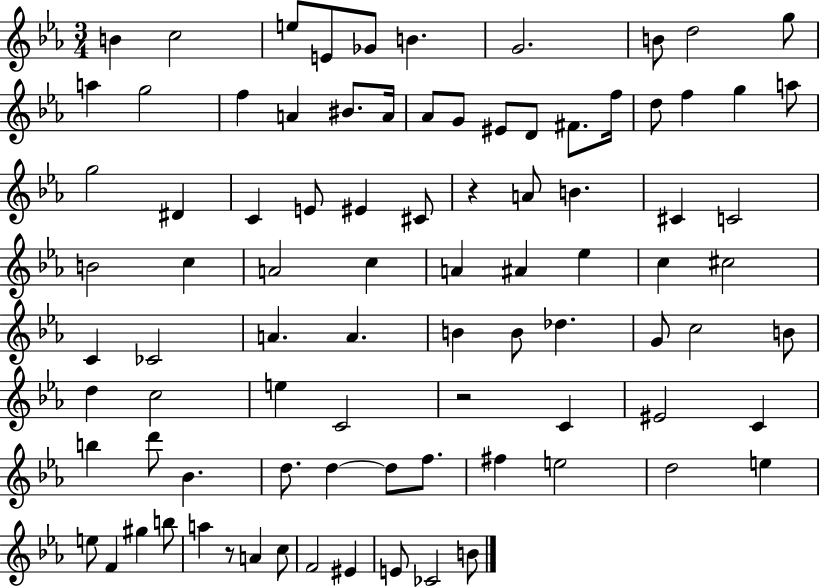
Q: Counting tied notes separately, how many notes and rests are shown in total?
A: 88